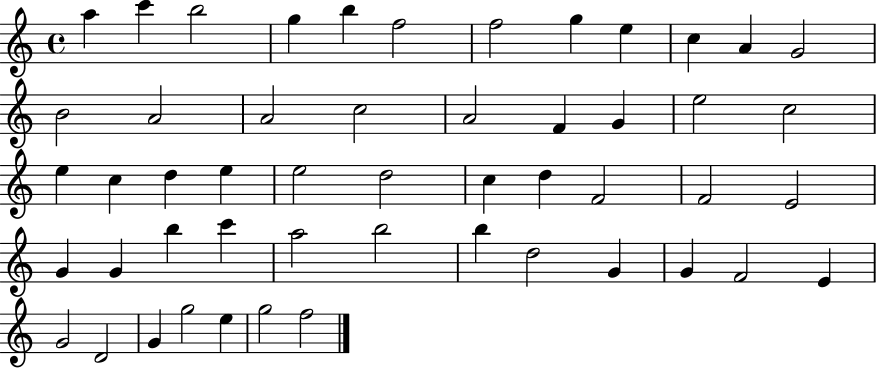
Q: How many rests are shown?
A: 0